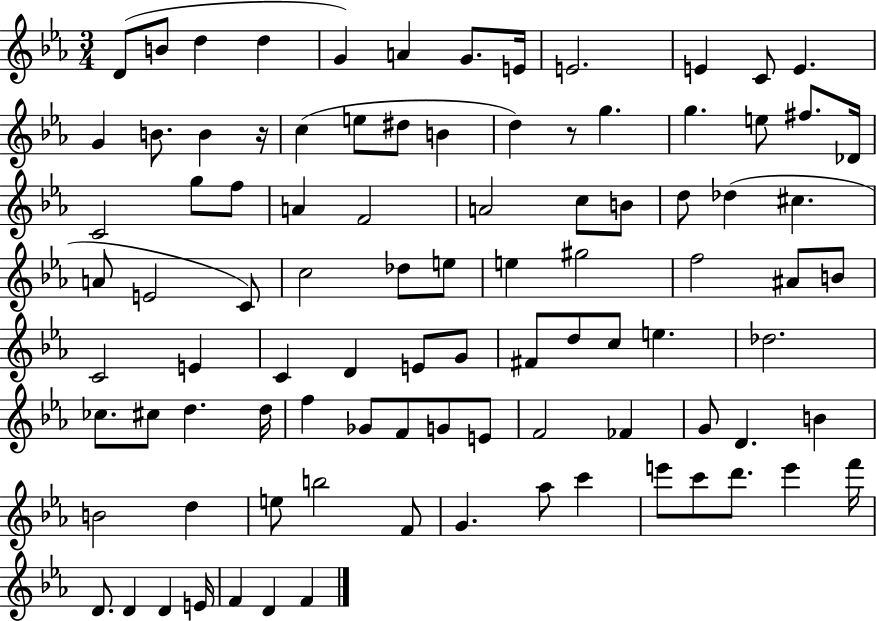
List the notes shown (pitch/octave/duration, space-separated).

D4/e B4/e D5/q D5/q G4/q A4/q G4/e. E4/s E4/h. E4/q C4/e E4/q. G4/q B4/e. B4/q R/s C5/q E5/e D#5/e B4/q D5/q R/e G5/q. G5/q. E5/e F#5/e. Db4/s C4/h G5/e F5/e A4/q F4/h A4/h C5/e B4/e D5/e Db5/q C#5/q. A4/e E4/h C4/e C5/h Db5/e E5/e E5/q G#5/h F5/h A#4/e B4/e C4/h E4/q C4/q D4/q E4/e G4/e F#4/e D5/e C5/e E5/q. Db5/h. Cb5/e. C#5/e D5/q. D5/s F5/q Gb4/e F4/e G4/e E4/e F4/h Fb4/q G4/e D4/q. B4/q B4/h D5/q E5/e B5/h F4/e G4/q. Ab5/e C6/q E6/e C6/e D6/e. E6/q F6/s D4/e. D4/q D4/q E4/s F4/q D4/q F4/q